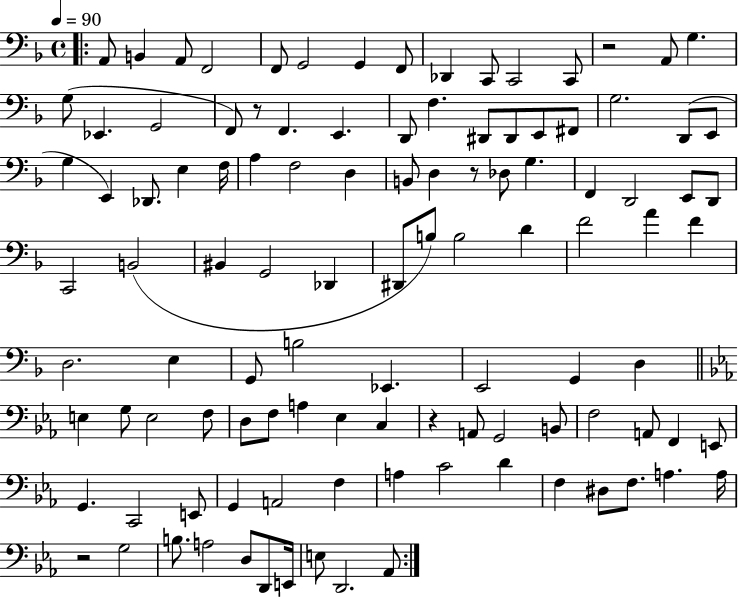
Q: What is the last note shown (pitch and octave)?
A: Ab2